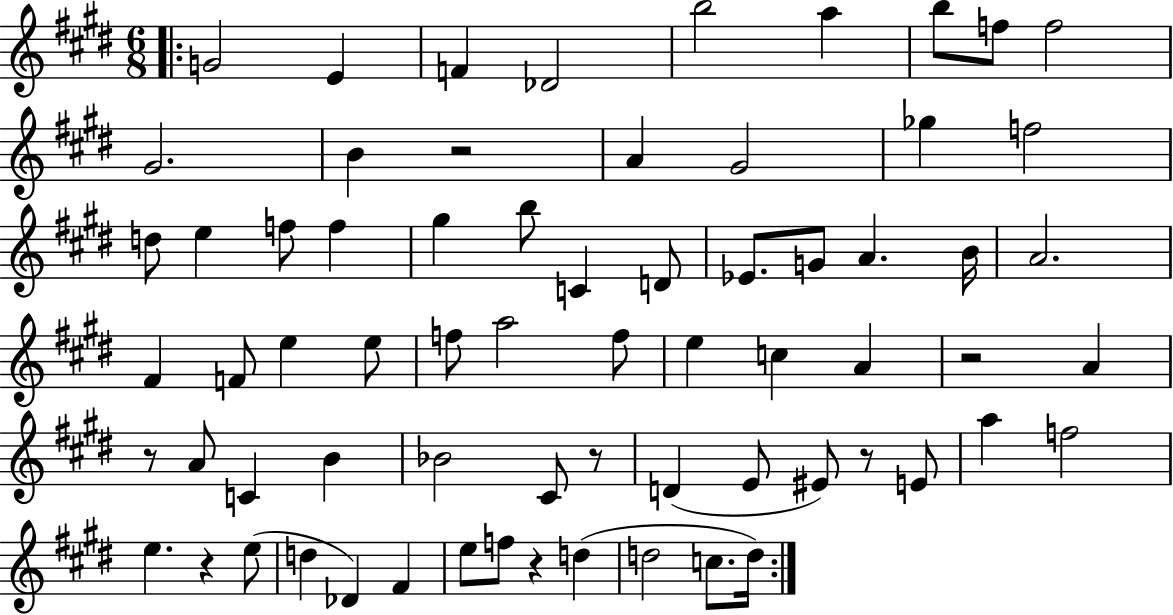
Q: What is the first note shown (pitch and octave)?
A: G4